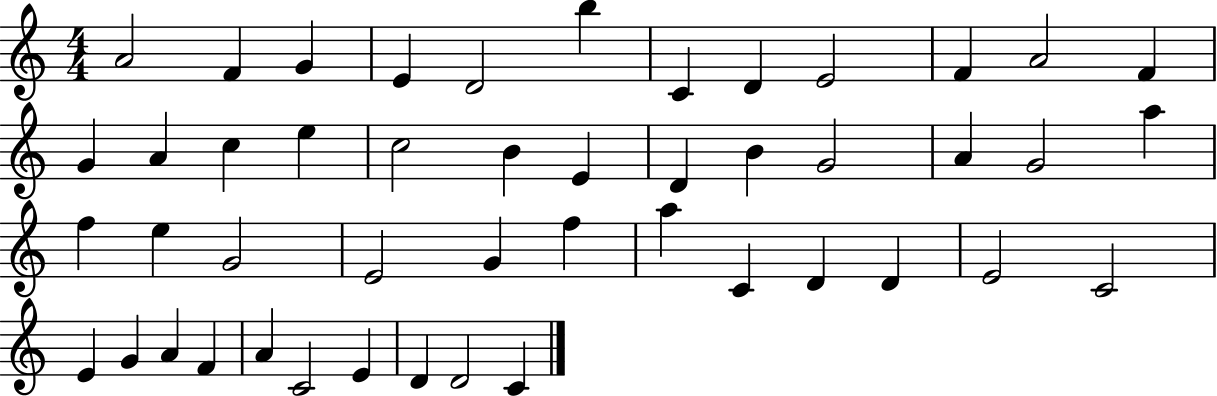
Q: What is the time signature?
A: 4/4